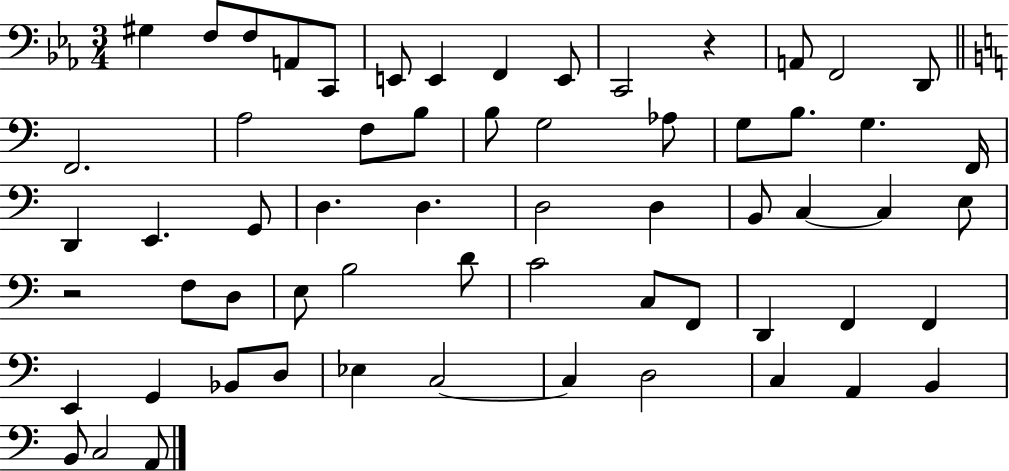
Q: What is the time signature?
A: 3/4